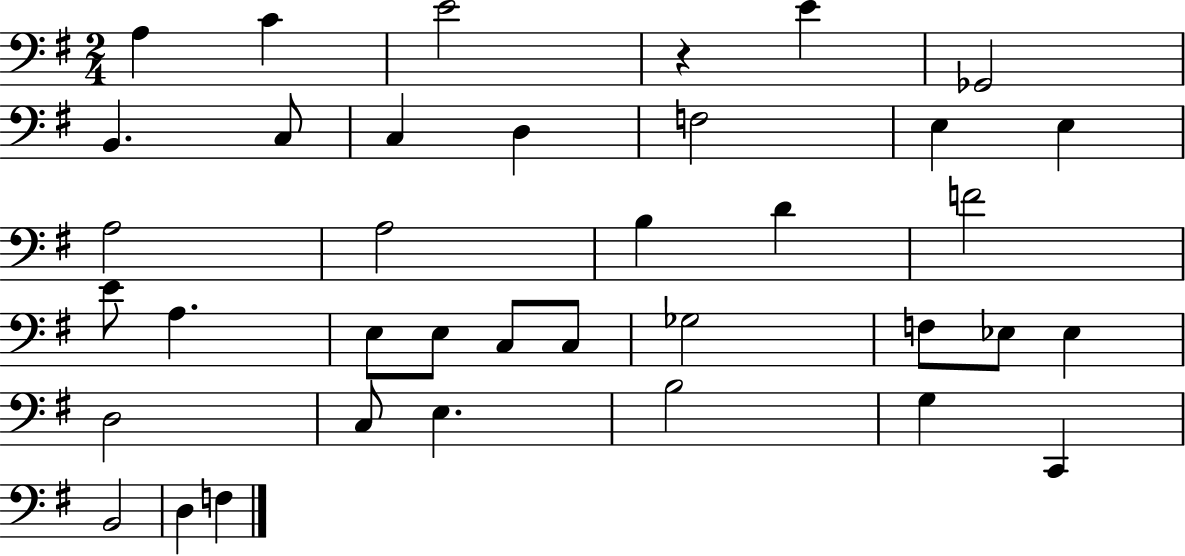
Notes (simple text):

A3/q C4/q E4/h R/q E4/q Gb2/h B2/q. C3/e C3/q D3/q F3/h E3/q E3/q A3/h A3/h B3/q D4/q F4/h E4/e A3/q. E3/e E3/e C3/e C3/e Gb3/h F3/e Eb3/e Eb3/q D3/h C3/e E3/q. B3/h G3/q C2/q B2/h D3/q F3/q